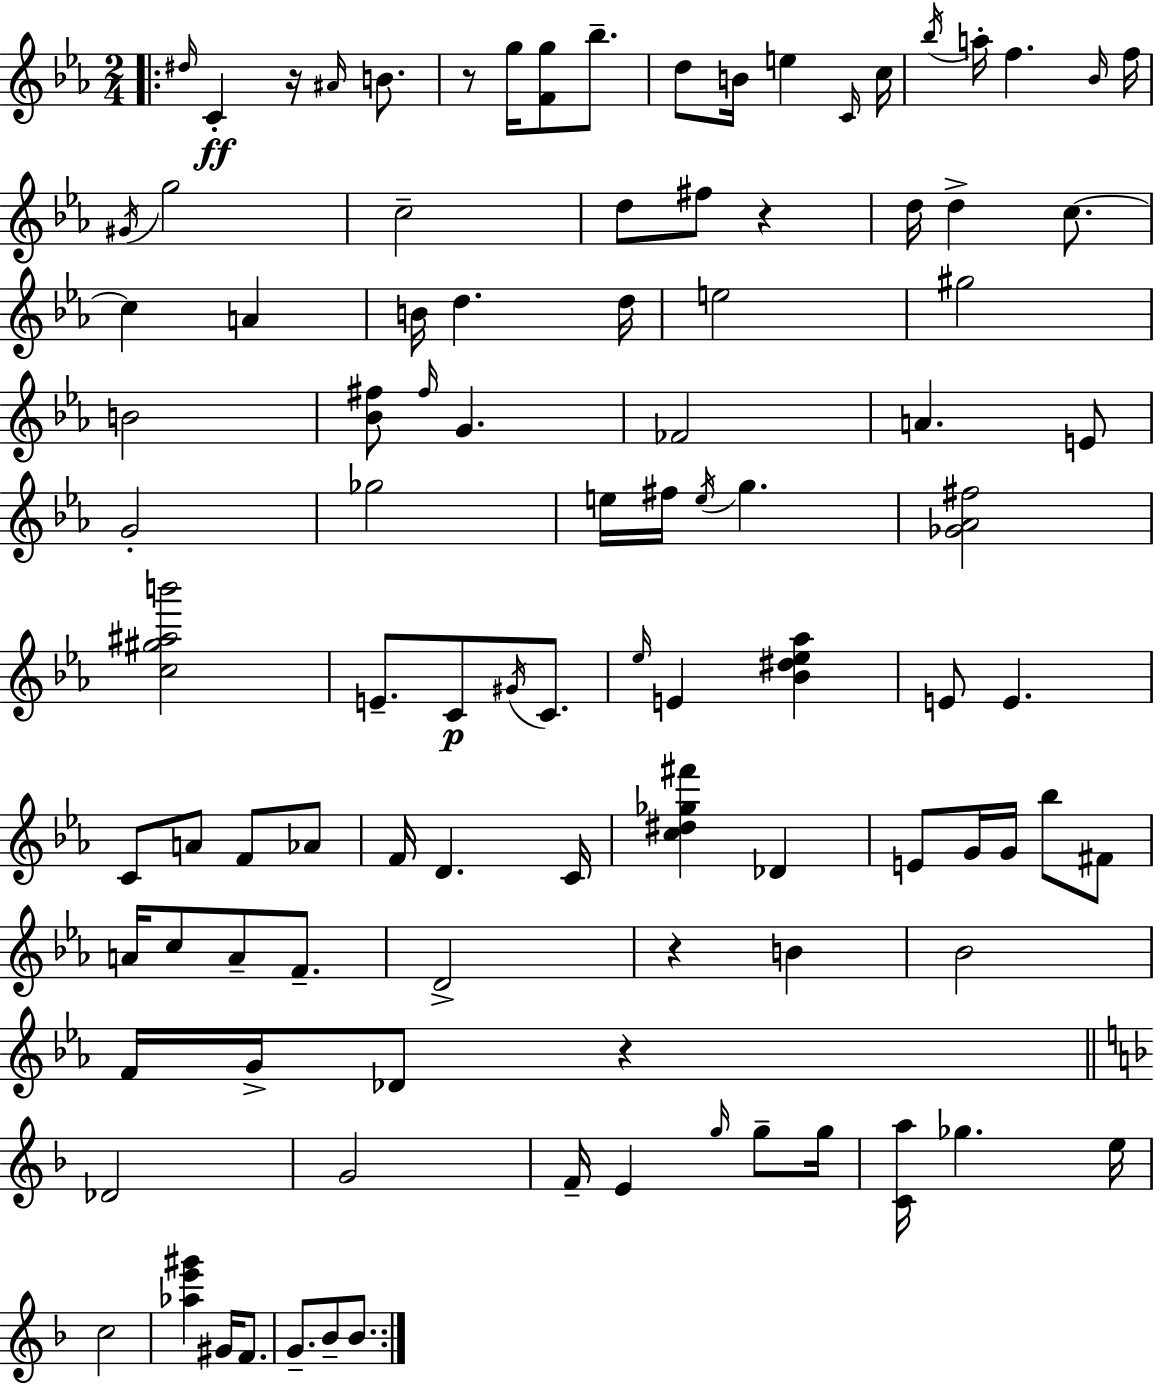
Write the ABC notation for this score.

X:1
T:
M:2/4
L:1/8
K:Cm
|: {^d/2} !ff!.C2 z/2 {^A/2} =B3/2 | z g/2 [Fg] !tenuto!b3/2 | d =B/2 =e2 {C/2} c/2 | {/b/2} .=a/2 f3 {B/2} f/2 |
{/^G/2} =g4 | !tenuto!c4 | d ^f z2 | d/2 !accent!d2 c3/2- |
c2 =A2 | =B/2 d3 d/2 | =e4 | ^g4 |
=B4 | [B^f] {^f/2} G3 | _F4 | =A3 =E |
.G4 | _g4 | =e/2 ^f/2 {/=e/2} g3 | [_GA^f]4 |
[c^g^a=b']4 | !tenuto!=E3/2 !p!C {/^G/2} C3/2 | {e/2} =E2 [B^d_ea]2 | =E =E3 |
C =A F _A | F/2 D3 C/2 | [c^d_g^f']2 _D2 | =E G/2 G/2 b ^F |
=A/2 c !tenuto!=A !tenuto!F3/2 | !accent!D4 | z2 =B2 | B4 |
F/2 !accent!G/2 _D z2 ||
K:Dm
_D4 | G4 | !tenuto!F/2 E2 {g/2} !tenuto!g g/2 | [Ca]/2 _g3 e/2 |
c4 | [_ae'^g']2 ^G/2 F3/2 | !tenuto!G3/2 !tenuto!B B3/2 :|